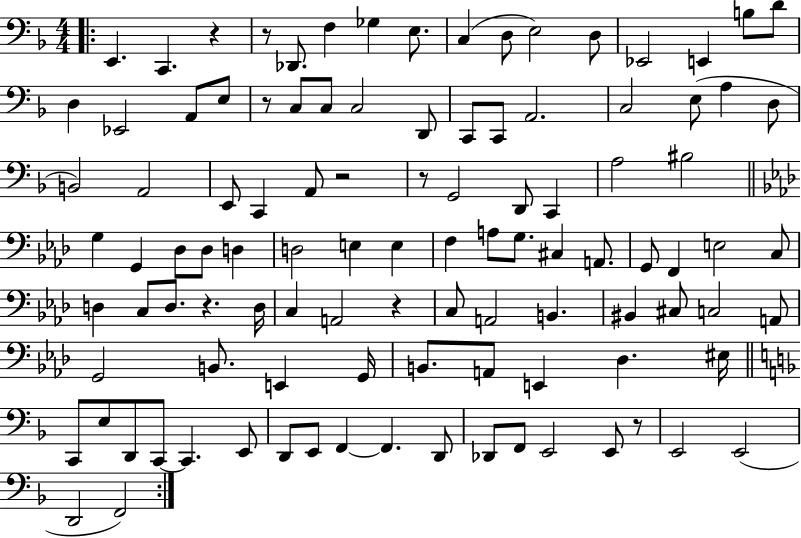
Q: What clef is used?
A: bass